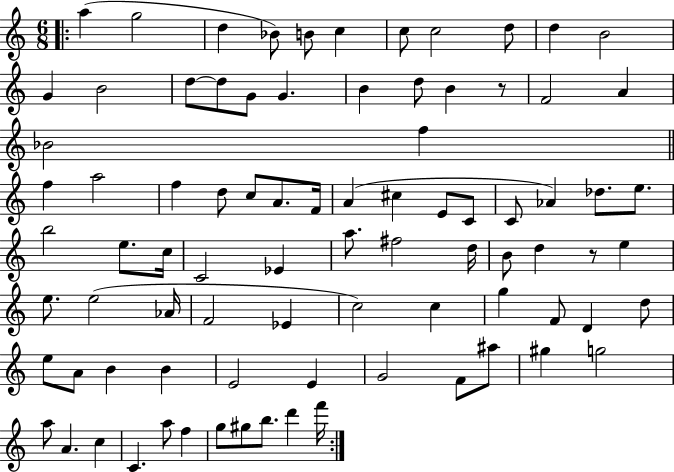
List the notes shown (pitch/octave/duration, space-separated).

A5/q G5/h D5/q Bb4/e B4/e C5/q C5/e C5/h D5/e D5/q B4/h G4/q B4/h D5/e D5/e G4/e G4/q. B4/q D5/e B4/q R/e F4/h A4/q Bb4/h F5/q F5/q A5/h F5/q D5/e C5/e A4/e. F4/s A4/q C#5/q E4/e C4/e C4/e Ab4/q Db5/e. E5/e. B5/h E5/e. C5/s C4/h Eb4/q A5/e. F#5/h D5/s B4/e D5/q R/e E5/q E5/e. E5/h Ab4/s F4/h Eb4/q C5/h C5/q G5/q F4/e D4/q D5/e E5/e A4/e B4/q B4/q E4/h E4/q G4/h F4/e A#5/e G#5/q G5/h A5/e A4/q. C5/q C4/q. A5/e F5/q G5/e G#5/e B5/e. D6/q F6/s